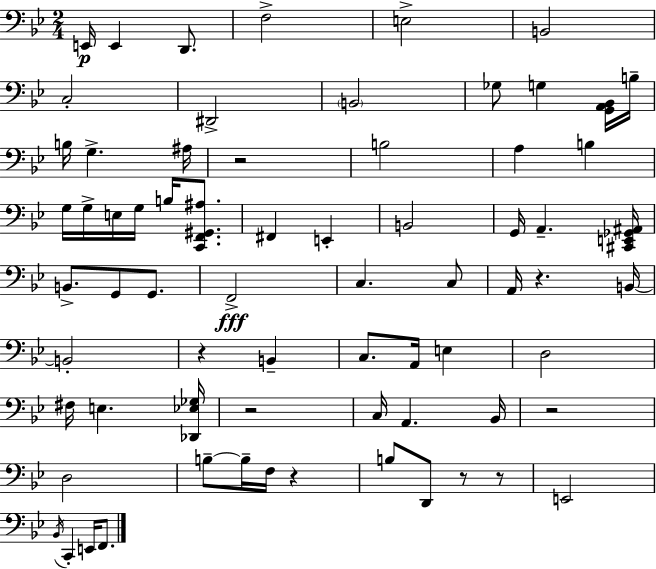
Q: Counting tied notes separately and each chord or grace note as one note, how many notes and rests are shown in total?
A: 70